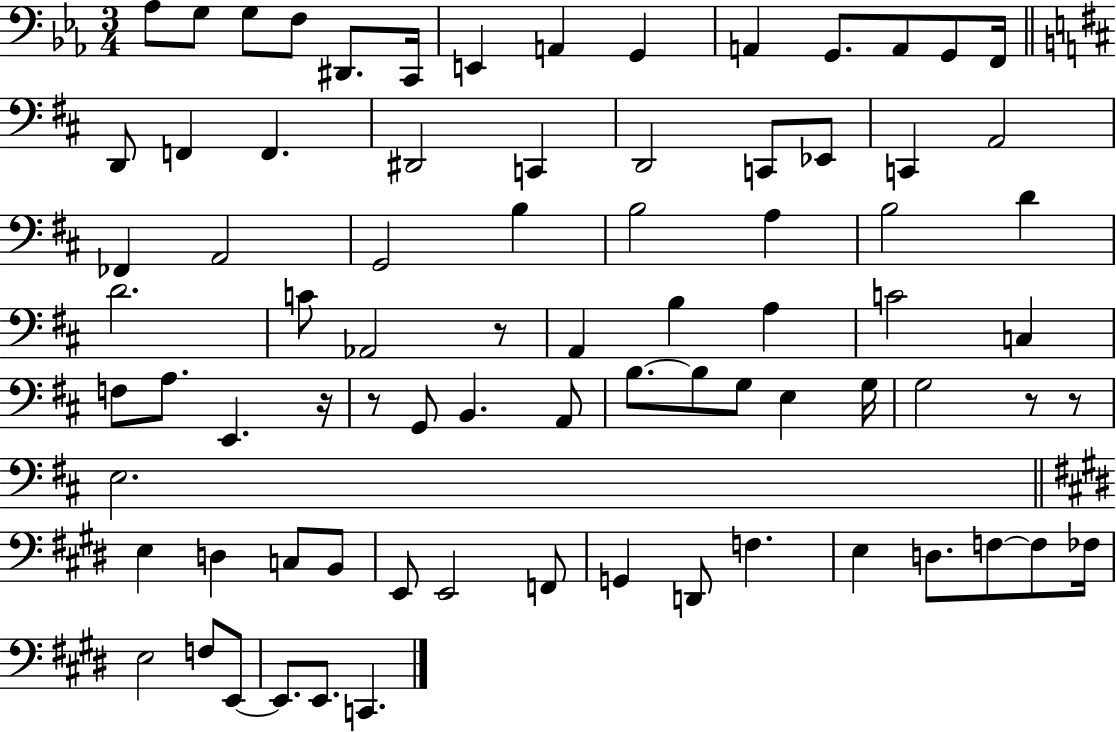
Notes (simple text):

Ab3/e G3/e G3/e F3/e D#2/e. C2/s E2/q A2/q G2/q A2/q G2/e. A2/e G2/e F2/s D2/e F2/q F2/q. D#2/h C2/q D2/h C2/e Eb2/e C2/q A2/h Fb2/q A2/h G2/h B3/q B3/h A3/q B3/h D4/q D4/h. C4/e Ab2/h R/e A2/q B3/q A3/q C4/h C3/q F3/e A3/e. E2/q. R/s R/e G2/e B2/q. A2/e B3/e. B3/e G3/e E3/q G3/s G3/h R/e R/e E3/h. E3/q D3/q C3/e B2/e E2/e E2/h F2/e G2/q D2/e F3/q. E3/q D3/e. F3/e F3/e Fb3/s E3/h F3/e E2/e E2/e. E2/e. C2/q.